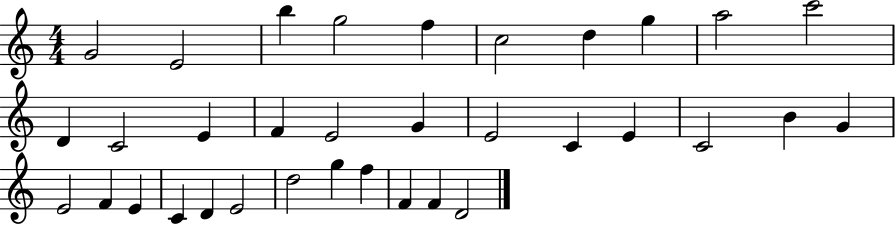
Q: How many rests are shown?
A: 0